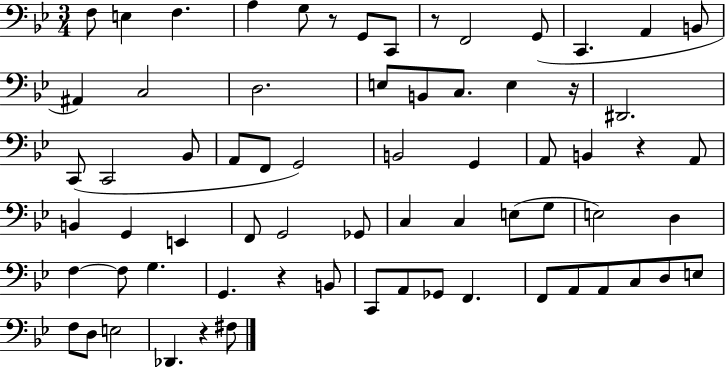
{
  \clef bass
  \numericTimeSignature
  \time 3/4
  \key bes \major
  f8 e4 f4. | a4 g8 r8 g,8 c,8 | r8 f,2 g,8( | c,4. a,4 b,8 | \break ais,4) c2 | d2. | e8 b,8 c8. e4 r16 | dis,2. | \break c,8( c,2 bes,8 | a,8 f,8 g,2) | b,2 g,4 | a,8 b,4 r4 a,8 | \break b,4 g,4 e,4 | f,8 g,2 ges,8 | c4 c4 e8( g8 | e2) d4 | \break f4~ f8 g4. | g,4. r4 b,8 | c,8 a,8 ges,8 f,4. | f,8 a,8 a,8 c8 d8 e8 | \break f8 d8 e2 | des,4. r4 fis8 | \bar "|."
}